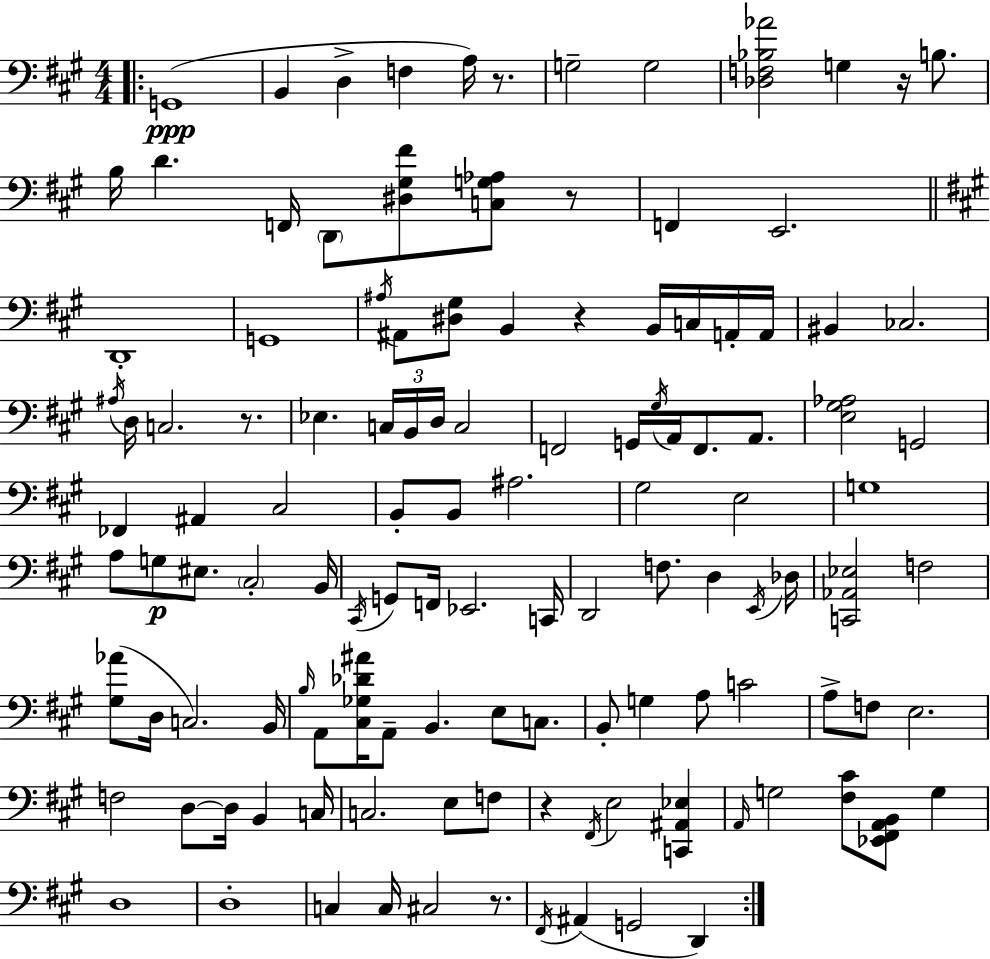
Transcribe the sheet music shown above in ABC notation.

X:1
T:
M:4/4
L:1/8
K:A clef=bass
|: (!ppp!=G,,8 | B,,2 !accent!D,2 =F,2 A,/2) z3/2 | !tenuto!=G,4 =G,4 | [_D,=F,_B,_A]4 =G,2 z/2 =B,3/2 |
B,/2 D3 =F,,/2 D,, [^D,G,^F] [=C,=G,_A,] z | =F,,2 E,,6 ||
K:A clef=bass
.D,,8 | =G,,8 | {/^A,/2} ^A,, [^D,G,] B,,2 z2 B,,/2 =C,/2 .=A,,/2 =A,,/2 | ^B,,2 _C,6 |
{/^A,/2} D,/2 =C,6 z3/2 | _E,3 (3=C,/2 B,,/2 D,/2 =C,4 | =F,,4 =G,,/2 {/^G,/2} A,,/2 =F,,3/2 A,,3/2 | [E,G,_A,]4 =G,,4 |
_F,,2 ^A,,2 C,4 | .B,, B,, ^A,6 | G,4 E,4 | =G,8 |
A, !p!=G, ^E,3/2 .C,4 B,,/2 | {/C,,/2} =G,, =F,,/2 _E,,6 =C,,/2 | D,,4 =F,3/2 D,2 {/E,,/2} _D,/2 | [=C,,_A,,_E,]4 =F,4 |
([G,_A] D,/2 =C,6) B,,/2 | {B,/2} A,, [C,_G,_D^A]/2 !tenuto!=A,, B,,3 E, =C,3/2 | .B,, =G,2 A, =C4 | !accent!A, =F, E,6 |
=F,4 D,- D,/2 B,,2 =C,/2 | =C,6 E, =F, | z2 {/F,,/2} E,4 [=C,,^A,,_E,]2 | {A,,/2} =G,4 [F,C] [_E,,F,,A,,B,,] =G,2 |
D,8 | .D,8 | =C,2 =C,/2 ^C,4 z3/2 | {/F,,/2} (^A,,2 =G,,4 D,,2) :|